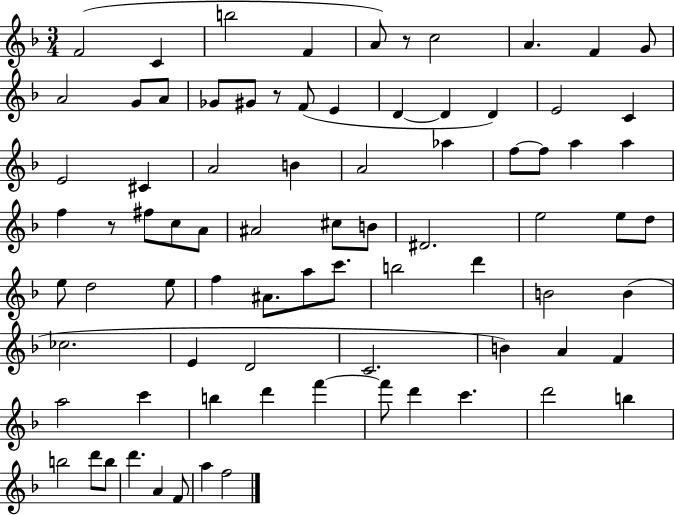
F4/h C4/q B5/h F4/q A4/e R/e C5/h A4/q. F4/q G4/e A4/h G4/e A4/e Gb4/e G#4/e R/e F4/e E4/q D4/q D4/q D4/q E4/h C4/q E4/h C#4/q A4/h B4/q A4/h Ab5/q F5/e F5/e A5/q A5/q F5/q R/e F#5/e C5/e A4/e A#4/h C#5/e B4/e D#4/h. E5/h E5/e D5/e E5/e D5/h E5/e F5/q A#4/e. A5/e C6/e. B5/h D6/q B4/h B4/q Cb5/h. E4/q D4/h C4/h. B4/q A4/q F4/q A5/h C6/q B5/q D6/q F6/q F6/e D6/q C6/q. D6/h B5/q B5/h D6/e B5/e D6/q. A4/q F4/e A5/q F5/h